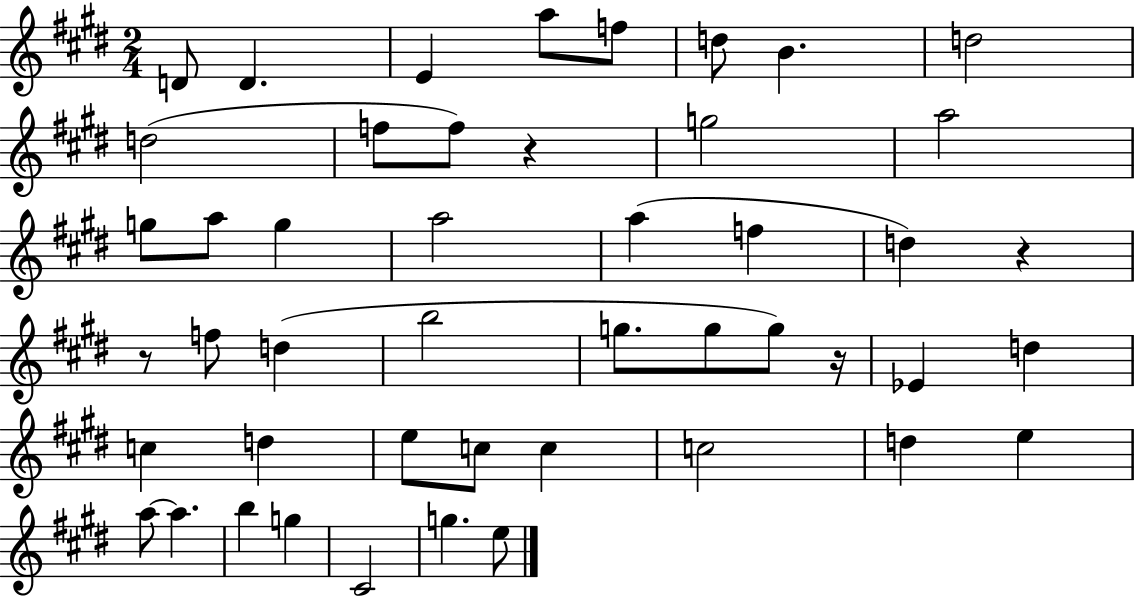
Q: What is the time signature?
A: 2/4